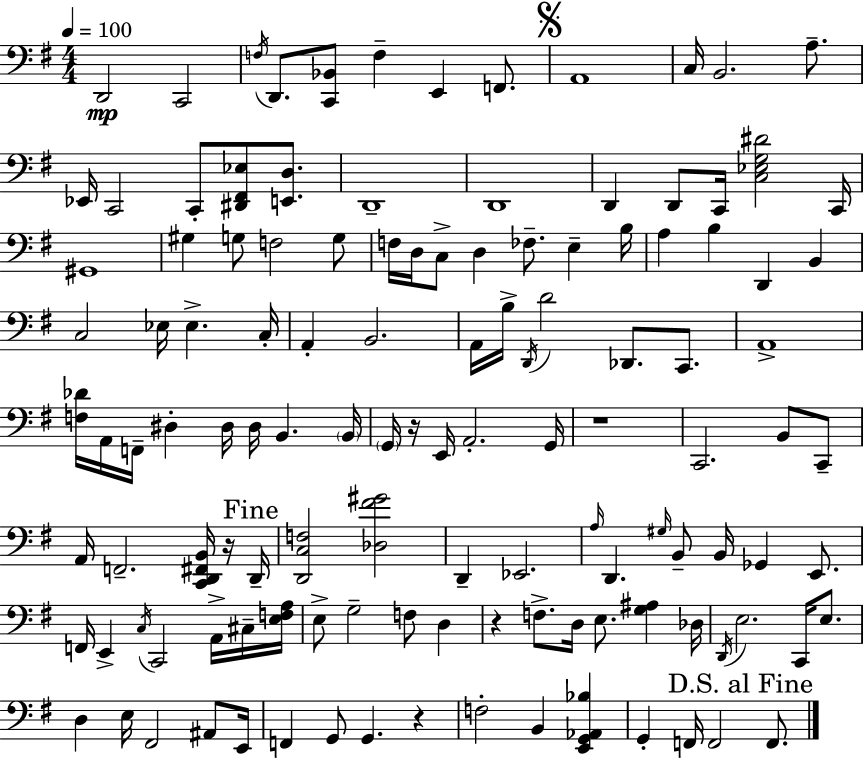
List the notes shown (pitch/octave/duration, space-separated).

D2/h C2/h {F3/s} D2/e. [C2,Bb2]/e F3/q E2/q F2/e. A2/w C3/s B2/h. A3/e. Eb2/s C2/h C2/e [D#2,F#2,Eb3]/e [E2,D3]/e. D2/w D2/w D2/q D2/e C2/s [C3,Eb3,G3,D#4]/h C2/s G#2/w G#3/q G3/e F3/h G3/e F3/s D3/s C3/e D3/q Fb3/e. E3/q B3/s A3/q B3/q D2/q B2/q C3/h Eb3/s Eb3/q. C3/s A2/q B2/h. A2/s B3/s {D2/s} D4/h Db2/e. C2/e. A2/w [F3,Db4]/s A2/s F2/s D#3/q D#3/s D#3/s B2/q. B2/s G2/s R/s E2/s A2/h. G2/s R/w C2/h. B2/e C2/e A2/s F2/h. [C2,D2,F#2,B2]/s R/s D2/s [D2,C3,F3]/h [Db3,F#4,G#4]/h D2/q Eb2/h. {A3/s} D2/q. {G#3/s} B2/e B2/s Gb2/q E2/e. F2/s E2/q {C3/s} C2/h A2/s C#3/s [E3,F3,A3]/s E3/e G3/h F3/e D3/q R/q F3/e. D3/s E3/e. [G3,A#3]/q Db3/s {D2/s} E3/h. C2/s E3/e. D3/q E3/s F#2/h A#2/e E2/s F2/q G2/e G2/q. R/q F3/h B2/q [E2,G2,Ab2,Bb3]/q G2/q F2/s F2/h F2/e.